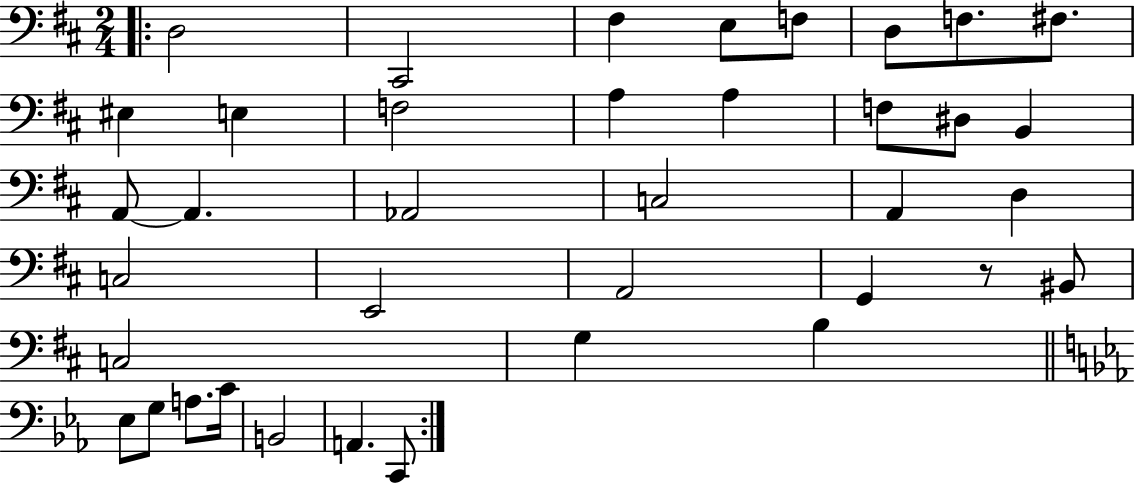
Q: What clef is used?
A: bass